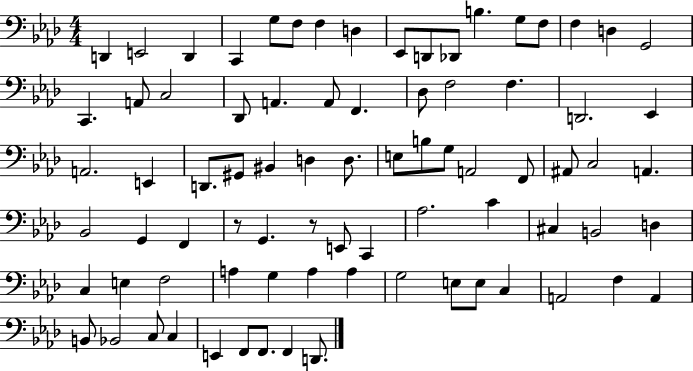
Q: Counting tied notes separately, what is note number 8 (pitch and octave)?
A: D3